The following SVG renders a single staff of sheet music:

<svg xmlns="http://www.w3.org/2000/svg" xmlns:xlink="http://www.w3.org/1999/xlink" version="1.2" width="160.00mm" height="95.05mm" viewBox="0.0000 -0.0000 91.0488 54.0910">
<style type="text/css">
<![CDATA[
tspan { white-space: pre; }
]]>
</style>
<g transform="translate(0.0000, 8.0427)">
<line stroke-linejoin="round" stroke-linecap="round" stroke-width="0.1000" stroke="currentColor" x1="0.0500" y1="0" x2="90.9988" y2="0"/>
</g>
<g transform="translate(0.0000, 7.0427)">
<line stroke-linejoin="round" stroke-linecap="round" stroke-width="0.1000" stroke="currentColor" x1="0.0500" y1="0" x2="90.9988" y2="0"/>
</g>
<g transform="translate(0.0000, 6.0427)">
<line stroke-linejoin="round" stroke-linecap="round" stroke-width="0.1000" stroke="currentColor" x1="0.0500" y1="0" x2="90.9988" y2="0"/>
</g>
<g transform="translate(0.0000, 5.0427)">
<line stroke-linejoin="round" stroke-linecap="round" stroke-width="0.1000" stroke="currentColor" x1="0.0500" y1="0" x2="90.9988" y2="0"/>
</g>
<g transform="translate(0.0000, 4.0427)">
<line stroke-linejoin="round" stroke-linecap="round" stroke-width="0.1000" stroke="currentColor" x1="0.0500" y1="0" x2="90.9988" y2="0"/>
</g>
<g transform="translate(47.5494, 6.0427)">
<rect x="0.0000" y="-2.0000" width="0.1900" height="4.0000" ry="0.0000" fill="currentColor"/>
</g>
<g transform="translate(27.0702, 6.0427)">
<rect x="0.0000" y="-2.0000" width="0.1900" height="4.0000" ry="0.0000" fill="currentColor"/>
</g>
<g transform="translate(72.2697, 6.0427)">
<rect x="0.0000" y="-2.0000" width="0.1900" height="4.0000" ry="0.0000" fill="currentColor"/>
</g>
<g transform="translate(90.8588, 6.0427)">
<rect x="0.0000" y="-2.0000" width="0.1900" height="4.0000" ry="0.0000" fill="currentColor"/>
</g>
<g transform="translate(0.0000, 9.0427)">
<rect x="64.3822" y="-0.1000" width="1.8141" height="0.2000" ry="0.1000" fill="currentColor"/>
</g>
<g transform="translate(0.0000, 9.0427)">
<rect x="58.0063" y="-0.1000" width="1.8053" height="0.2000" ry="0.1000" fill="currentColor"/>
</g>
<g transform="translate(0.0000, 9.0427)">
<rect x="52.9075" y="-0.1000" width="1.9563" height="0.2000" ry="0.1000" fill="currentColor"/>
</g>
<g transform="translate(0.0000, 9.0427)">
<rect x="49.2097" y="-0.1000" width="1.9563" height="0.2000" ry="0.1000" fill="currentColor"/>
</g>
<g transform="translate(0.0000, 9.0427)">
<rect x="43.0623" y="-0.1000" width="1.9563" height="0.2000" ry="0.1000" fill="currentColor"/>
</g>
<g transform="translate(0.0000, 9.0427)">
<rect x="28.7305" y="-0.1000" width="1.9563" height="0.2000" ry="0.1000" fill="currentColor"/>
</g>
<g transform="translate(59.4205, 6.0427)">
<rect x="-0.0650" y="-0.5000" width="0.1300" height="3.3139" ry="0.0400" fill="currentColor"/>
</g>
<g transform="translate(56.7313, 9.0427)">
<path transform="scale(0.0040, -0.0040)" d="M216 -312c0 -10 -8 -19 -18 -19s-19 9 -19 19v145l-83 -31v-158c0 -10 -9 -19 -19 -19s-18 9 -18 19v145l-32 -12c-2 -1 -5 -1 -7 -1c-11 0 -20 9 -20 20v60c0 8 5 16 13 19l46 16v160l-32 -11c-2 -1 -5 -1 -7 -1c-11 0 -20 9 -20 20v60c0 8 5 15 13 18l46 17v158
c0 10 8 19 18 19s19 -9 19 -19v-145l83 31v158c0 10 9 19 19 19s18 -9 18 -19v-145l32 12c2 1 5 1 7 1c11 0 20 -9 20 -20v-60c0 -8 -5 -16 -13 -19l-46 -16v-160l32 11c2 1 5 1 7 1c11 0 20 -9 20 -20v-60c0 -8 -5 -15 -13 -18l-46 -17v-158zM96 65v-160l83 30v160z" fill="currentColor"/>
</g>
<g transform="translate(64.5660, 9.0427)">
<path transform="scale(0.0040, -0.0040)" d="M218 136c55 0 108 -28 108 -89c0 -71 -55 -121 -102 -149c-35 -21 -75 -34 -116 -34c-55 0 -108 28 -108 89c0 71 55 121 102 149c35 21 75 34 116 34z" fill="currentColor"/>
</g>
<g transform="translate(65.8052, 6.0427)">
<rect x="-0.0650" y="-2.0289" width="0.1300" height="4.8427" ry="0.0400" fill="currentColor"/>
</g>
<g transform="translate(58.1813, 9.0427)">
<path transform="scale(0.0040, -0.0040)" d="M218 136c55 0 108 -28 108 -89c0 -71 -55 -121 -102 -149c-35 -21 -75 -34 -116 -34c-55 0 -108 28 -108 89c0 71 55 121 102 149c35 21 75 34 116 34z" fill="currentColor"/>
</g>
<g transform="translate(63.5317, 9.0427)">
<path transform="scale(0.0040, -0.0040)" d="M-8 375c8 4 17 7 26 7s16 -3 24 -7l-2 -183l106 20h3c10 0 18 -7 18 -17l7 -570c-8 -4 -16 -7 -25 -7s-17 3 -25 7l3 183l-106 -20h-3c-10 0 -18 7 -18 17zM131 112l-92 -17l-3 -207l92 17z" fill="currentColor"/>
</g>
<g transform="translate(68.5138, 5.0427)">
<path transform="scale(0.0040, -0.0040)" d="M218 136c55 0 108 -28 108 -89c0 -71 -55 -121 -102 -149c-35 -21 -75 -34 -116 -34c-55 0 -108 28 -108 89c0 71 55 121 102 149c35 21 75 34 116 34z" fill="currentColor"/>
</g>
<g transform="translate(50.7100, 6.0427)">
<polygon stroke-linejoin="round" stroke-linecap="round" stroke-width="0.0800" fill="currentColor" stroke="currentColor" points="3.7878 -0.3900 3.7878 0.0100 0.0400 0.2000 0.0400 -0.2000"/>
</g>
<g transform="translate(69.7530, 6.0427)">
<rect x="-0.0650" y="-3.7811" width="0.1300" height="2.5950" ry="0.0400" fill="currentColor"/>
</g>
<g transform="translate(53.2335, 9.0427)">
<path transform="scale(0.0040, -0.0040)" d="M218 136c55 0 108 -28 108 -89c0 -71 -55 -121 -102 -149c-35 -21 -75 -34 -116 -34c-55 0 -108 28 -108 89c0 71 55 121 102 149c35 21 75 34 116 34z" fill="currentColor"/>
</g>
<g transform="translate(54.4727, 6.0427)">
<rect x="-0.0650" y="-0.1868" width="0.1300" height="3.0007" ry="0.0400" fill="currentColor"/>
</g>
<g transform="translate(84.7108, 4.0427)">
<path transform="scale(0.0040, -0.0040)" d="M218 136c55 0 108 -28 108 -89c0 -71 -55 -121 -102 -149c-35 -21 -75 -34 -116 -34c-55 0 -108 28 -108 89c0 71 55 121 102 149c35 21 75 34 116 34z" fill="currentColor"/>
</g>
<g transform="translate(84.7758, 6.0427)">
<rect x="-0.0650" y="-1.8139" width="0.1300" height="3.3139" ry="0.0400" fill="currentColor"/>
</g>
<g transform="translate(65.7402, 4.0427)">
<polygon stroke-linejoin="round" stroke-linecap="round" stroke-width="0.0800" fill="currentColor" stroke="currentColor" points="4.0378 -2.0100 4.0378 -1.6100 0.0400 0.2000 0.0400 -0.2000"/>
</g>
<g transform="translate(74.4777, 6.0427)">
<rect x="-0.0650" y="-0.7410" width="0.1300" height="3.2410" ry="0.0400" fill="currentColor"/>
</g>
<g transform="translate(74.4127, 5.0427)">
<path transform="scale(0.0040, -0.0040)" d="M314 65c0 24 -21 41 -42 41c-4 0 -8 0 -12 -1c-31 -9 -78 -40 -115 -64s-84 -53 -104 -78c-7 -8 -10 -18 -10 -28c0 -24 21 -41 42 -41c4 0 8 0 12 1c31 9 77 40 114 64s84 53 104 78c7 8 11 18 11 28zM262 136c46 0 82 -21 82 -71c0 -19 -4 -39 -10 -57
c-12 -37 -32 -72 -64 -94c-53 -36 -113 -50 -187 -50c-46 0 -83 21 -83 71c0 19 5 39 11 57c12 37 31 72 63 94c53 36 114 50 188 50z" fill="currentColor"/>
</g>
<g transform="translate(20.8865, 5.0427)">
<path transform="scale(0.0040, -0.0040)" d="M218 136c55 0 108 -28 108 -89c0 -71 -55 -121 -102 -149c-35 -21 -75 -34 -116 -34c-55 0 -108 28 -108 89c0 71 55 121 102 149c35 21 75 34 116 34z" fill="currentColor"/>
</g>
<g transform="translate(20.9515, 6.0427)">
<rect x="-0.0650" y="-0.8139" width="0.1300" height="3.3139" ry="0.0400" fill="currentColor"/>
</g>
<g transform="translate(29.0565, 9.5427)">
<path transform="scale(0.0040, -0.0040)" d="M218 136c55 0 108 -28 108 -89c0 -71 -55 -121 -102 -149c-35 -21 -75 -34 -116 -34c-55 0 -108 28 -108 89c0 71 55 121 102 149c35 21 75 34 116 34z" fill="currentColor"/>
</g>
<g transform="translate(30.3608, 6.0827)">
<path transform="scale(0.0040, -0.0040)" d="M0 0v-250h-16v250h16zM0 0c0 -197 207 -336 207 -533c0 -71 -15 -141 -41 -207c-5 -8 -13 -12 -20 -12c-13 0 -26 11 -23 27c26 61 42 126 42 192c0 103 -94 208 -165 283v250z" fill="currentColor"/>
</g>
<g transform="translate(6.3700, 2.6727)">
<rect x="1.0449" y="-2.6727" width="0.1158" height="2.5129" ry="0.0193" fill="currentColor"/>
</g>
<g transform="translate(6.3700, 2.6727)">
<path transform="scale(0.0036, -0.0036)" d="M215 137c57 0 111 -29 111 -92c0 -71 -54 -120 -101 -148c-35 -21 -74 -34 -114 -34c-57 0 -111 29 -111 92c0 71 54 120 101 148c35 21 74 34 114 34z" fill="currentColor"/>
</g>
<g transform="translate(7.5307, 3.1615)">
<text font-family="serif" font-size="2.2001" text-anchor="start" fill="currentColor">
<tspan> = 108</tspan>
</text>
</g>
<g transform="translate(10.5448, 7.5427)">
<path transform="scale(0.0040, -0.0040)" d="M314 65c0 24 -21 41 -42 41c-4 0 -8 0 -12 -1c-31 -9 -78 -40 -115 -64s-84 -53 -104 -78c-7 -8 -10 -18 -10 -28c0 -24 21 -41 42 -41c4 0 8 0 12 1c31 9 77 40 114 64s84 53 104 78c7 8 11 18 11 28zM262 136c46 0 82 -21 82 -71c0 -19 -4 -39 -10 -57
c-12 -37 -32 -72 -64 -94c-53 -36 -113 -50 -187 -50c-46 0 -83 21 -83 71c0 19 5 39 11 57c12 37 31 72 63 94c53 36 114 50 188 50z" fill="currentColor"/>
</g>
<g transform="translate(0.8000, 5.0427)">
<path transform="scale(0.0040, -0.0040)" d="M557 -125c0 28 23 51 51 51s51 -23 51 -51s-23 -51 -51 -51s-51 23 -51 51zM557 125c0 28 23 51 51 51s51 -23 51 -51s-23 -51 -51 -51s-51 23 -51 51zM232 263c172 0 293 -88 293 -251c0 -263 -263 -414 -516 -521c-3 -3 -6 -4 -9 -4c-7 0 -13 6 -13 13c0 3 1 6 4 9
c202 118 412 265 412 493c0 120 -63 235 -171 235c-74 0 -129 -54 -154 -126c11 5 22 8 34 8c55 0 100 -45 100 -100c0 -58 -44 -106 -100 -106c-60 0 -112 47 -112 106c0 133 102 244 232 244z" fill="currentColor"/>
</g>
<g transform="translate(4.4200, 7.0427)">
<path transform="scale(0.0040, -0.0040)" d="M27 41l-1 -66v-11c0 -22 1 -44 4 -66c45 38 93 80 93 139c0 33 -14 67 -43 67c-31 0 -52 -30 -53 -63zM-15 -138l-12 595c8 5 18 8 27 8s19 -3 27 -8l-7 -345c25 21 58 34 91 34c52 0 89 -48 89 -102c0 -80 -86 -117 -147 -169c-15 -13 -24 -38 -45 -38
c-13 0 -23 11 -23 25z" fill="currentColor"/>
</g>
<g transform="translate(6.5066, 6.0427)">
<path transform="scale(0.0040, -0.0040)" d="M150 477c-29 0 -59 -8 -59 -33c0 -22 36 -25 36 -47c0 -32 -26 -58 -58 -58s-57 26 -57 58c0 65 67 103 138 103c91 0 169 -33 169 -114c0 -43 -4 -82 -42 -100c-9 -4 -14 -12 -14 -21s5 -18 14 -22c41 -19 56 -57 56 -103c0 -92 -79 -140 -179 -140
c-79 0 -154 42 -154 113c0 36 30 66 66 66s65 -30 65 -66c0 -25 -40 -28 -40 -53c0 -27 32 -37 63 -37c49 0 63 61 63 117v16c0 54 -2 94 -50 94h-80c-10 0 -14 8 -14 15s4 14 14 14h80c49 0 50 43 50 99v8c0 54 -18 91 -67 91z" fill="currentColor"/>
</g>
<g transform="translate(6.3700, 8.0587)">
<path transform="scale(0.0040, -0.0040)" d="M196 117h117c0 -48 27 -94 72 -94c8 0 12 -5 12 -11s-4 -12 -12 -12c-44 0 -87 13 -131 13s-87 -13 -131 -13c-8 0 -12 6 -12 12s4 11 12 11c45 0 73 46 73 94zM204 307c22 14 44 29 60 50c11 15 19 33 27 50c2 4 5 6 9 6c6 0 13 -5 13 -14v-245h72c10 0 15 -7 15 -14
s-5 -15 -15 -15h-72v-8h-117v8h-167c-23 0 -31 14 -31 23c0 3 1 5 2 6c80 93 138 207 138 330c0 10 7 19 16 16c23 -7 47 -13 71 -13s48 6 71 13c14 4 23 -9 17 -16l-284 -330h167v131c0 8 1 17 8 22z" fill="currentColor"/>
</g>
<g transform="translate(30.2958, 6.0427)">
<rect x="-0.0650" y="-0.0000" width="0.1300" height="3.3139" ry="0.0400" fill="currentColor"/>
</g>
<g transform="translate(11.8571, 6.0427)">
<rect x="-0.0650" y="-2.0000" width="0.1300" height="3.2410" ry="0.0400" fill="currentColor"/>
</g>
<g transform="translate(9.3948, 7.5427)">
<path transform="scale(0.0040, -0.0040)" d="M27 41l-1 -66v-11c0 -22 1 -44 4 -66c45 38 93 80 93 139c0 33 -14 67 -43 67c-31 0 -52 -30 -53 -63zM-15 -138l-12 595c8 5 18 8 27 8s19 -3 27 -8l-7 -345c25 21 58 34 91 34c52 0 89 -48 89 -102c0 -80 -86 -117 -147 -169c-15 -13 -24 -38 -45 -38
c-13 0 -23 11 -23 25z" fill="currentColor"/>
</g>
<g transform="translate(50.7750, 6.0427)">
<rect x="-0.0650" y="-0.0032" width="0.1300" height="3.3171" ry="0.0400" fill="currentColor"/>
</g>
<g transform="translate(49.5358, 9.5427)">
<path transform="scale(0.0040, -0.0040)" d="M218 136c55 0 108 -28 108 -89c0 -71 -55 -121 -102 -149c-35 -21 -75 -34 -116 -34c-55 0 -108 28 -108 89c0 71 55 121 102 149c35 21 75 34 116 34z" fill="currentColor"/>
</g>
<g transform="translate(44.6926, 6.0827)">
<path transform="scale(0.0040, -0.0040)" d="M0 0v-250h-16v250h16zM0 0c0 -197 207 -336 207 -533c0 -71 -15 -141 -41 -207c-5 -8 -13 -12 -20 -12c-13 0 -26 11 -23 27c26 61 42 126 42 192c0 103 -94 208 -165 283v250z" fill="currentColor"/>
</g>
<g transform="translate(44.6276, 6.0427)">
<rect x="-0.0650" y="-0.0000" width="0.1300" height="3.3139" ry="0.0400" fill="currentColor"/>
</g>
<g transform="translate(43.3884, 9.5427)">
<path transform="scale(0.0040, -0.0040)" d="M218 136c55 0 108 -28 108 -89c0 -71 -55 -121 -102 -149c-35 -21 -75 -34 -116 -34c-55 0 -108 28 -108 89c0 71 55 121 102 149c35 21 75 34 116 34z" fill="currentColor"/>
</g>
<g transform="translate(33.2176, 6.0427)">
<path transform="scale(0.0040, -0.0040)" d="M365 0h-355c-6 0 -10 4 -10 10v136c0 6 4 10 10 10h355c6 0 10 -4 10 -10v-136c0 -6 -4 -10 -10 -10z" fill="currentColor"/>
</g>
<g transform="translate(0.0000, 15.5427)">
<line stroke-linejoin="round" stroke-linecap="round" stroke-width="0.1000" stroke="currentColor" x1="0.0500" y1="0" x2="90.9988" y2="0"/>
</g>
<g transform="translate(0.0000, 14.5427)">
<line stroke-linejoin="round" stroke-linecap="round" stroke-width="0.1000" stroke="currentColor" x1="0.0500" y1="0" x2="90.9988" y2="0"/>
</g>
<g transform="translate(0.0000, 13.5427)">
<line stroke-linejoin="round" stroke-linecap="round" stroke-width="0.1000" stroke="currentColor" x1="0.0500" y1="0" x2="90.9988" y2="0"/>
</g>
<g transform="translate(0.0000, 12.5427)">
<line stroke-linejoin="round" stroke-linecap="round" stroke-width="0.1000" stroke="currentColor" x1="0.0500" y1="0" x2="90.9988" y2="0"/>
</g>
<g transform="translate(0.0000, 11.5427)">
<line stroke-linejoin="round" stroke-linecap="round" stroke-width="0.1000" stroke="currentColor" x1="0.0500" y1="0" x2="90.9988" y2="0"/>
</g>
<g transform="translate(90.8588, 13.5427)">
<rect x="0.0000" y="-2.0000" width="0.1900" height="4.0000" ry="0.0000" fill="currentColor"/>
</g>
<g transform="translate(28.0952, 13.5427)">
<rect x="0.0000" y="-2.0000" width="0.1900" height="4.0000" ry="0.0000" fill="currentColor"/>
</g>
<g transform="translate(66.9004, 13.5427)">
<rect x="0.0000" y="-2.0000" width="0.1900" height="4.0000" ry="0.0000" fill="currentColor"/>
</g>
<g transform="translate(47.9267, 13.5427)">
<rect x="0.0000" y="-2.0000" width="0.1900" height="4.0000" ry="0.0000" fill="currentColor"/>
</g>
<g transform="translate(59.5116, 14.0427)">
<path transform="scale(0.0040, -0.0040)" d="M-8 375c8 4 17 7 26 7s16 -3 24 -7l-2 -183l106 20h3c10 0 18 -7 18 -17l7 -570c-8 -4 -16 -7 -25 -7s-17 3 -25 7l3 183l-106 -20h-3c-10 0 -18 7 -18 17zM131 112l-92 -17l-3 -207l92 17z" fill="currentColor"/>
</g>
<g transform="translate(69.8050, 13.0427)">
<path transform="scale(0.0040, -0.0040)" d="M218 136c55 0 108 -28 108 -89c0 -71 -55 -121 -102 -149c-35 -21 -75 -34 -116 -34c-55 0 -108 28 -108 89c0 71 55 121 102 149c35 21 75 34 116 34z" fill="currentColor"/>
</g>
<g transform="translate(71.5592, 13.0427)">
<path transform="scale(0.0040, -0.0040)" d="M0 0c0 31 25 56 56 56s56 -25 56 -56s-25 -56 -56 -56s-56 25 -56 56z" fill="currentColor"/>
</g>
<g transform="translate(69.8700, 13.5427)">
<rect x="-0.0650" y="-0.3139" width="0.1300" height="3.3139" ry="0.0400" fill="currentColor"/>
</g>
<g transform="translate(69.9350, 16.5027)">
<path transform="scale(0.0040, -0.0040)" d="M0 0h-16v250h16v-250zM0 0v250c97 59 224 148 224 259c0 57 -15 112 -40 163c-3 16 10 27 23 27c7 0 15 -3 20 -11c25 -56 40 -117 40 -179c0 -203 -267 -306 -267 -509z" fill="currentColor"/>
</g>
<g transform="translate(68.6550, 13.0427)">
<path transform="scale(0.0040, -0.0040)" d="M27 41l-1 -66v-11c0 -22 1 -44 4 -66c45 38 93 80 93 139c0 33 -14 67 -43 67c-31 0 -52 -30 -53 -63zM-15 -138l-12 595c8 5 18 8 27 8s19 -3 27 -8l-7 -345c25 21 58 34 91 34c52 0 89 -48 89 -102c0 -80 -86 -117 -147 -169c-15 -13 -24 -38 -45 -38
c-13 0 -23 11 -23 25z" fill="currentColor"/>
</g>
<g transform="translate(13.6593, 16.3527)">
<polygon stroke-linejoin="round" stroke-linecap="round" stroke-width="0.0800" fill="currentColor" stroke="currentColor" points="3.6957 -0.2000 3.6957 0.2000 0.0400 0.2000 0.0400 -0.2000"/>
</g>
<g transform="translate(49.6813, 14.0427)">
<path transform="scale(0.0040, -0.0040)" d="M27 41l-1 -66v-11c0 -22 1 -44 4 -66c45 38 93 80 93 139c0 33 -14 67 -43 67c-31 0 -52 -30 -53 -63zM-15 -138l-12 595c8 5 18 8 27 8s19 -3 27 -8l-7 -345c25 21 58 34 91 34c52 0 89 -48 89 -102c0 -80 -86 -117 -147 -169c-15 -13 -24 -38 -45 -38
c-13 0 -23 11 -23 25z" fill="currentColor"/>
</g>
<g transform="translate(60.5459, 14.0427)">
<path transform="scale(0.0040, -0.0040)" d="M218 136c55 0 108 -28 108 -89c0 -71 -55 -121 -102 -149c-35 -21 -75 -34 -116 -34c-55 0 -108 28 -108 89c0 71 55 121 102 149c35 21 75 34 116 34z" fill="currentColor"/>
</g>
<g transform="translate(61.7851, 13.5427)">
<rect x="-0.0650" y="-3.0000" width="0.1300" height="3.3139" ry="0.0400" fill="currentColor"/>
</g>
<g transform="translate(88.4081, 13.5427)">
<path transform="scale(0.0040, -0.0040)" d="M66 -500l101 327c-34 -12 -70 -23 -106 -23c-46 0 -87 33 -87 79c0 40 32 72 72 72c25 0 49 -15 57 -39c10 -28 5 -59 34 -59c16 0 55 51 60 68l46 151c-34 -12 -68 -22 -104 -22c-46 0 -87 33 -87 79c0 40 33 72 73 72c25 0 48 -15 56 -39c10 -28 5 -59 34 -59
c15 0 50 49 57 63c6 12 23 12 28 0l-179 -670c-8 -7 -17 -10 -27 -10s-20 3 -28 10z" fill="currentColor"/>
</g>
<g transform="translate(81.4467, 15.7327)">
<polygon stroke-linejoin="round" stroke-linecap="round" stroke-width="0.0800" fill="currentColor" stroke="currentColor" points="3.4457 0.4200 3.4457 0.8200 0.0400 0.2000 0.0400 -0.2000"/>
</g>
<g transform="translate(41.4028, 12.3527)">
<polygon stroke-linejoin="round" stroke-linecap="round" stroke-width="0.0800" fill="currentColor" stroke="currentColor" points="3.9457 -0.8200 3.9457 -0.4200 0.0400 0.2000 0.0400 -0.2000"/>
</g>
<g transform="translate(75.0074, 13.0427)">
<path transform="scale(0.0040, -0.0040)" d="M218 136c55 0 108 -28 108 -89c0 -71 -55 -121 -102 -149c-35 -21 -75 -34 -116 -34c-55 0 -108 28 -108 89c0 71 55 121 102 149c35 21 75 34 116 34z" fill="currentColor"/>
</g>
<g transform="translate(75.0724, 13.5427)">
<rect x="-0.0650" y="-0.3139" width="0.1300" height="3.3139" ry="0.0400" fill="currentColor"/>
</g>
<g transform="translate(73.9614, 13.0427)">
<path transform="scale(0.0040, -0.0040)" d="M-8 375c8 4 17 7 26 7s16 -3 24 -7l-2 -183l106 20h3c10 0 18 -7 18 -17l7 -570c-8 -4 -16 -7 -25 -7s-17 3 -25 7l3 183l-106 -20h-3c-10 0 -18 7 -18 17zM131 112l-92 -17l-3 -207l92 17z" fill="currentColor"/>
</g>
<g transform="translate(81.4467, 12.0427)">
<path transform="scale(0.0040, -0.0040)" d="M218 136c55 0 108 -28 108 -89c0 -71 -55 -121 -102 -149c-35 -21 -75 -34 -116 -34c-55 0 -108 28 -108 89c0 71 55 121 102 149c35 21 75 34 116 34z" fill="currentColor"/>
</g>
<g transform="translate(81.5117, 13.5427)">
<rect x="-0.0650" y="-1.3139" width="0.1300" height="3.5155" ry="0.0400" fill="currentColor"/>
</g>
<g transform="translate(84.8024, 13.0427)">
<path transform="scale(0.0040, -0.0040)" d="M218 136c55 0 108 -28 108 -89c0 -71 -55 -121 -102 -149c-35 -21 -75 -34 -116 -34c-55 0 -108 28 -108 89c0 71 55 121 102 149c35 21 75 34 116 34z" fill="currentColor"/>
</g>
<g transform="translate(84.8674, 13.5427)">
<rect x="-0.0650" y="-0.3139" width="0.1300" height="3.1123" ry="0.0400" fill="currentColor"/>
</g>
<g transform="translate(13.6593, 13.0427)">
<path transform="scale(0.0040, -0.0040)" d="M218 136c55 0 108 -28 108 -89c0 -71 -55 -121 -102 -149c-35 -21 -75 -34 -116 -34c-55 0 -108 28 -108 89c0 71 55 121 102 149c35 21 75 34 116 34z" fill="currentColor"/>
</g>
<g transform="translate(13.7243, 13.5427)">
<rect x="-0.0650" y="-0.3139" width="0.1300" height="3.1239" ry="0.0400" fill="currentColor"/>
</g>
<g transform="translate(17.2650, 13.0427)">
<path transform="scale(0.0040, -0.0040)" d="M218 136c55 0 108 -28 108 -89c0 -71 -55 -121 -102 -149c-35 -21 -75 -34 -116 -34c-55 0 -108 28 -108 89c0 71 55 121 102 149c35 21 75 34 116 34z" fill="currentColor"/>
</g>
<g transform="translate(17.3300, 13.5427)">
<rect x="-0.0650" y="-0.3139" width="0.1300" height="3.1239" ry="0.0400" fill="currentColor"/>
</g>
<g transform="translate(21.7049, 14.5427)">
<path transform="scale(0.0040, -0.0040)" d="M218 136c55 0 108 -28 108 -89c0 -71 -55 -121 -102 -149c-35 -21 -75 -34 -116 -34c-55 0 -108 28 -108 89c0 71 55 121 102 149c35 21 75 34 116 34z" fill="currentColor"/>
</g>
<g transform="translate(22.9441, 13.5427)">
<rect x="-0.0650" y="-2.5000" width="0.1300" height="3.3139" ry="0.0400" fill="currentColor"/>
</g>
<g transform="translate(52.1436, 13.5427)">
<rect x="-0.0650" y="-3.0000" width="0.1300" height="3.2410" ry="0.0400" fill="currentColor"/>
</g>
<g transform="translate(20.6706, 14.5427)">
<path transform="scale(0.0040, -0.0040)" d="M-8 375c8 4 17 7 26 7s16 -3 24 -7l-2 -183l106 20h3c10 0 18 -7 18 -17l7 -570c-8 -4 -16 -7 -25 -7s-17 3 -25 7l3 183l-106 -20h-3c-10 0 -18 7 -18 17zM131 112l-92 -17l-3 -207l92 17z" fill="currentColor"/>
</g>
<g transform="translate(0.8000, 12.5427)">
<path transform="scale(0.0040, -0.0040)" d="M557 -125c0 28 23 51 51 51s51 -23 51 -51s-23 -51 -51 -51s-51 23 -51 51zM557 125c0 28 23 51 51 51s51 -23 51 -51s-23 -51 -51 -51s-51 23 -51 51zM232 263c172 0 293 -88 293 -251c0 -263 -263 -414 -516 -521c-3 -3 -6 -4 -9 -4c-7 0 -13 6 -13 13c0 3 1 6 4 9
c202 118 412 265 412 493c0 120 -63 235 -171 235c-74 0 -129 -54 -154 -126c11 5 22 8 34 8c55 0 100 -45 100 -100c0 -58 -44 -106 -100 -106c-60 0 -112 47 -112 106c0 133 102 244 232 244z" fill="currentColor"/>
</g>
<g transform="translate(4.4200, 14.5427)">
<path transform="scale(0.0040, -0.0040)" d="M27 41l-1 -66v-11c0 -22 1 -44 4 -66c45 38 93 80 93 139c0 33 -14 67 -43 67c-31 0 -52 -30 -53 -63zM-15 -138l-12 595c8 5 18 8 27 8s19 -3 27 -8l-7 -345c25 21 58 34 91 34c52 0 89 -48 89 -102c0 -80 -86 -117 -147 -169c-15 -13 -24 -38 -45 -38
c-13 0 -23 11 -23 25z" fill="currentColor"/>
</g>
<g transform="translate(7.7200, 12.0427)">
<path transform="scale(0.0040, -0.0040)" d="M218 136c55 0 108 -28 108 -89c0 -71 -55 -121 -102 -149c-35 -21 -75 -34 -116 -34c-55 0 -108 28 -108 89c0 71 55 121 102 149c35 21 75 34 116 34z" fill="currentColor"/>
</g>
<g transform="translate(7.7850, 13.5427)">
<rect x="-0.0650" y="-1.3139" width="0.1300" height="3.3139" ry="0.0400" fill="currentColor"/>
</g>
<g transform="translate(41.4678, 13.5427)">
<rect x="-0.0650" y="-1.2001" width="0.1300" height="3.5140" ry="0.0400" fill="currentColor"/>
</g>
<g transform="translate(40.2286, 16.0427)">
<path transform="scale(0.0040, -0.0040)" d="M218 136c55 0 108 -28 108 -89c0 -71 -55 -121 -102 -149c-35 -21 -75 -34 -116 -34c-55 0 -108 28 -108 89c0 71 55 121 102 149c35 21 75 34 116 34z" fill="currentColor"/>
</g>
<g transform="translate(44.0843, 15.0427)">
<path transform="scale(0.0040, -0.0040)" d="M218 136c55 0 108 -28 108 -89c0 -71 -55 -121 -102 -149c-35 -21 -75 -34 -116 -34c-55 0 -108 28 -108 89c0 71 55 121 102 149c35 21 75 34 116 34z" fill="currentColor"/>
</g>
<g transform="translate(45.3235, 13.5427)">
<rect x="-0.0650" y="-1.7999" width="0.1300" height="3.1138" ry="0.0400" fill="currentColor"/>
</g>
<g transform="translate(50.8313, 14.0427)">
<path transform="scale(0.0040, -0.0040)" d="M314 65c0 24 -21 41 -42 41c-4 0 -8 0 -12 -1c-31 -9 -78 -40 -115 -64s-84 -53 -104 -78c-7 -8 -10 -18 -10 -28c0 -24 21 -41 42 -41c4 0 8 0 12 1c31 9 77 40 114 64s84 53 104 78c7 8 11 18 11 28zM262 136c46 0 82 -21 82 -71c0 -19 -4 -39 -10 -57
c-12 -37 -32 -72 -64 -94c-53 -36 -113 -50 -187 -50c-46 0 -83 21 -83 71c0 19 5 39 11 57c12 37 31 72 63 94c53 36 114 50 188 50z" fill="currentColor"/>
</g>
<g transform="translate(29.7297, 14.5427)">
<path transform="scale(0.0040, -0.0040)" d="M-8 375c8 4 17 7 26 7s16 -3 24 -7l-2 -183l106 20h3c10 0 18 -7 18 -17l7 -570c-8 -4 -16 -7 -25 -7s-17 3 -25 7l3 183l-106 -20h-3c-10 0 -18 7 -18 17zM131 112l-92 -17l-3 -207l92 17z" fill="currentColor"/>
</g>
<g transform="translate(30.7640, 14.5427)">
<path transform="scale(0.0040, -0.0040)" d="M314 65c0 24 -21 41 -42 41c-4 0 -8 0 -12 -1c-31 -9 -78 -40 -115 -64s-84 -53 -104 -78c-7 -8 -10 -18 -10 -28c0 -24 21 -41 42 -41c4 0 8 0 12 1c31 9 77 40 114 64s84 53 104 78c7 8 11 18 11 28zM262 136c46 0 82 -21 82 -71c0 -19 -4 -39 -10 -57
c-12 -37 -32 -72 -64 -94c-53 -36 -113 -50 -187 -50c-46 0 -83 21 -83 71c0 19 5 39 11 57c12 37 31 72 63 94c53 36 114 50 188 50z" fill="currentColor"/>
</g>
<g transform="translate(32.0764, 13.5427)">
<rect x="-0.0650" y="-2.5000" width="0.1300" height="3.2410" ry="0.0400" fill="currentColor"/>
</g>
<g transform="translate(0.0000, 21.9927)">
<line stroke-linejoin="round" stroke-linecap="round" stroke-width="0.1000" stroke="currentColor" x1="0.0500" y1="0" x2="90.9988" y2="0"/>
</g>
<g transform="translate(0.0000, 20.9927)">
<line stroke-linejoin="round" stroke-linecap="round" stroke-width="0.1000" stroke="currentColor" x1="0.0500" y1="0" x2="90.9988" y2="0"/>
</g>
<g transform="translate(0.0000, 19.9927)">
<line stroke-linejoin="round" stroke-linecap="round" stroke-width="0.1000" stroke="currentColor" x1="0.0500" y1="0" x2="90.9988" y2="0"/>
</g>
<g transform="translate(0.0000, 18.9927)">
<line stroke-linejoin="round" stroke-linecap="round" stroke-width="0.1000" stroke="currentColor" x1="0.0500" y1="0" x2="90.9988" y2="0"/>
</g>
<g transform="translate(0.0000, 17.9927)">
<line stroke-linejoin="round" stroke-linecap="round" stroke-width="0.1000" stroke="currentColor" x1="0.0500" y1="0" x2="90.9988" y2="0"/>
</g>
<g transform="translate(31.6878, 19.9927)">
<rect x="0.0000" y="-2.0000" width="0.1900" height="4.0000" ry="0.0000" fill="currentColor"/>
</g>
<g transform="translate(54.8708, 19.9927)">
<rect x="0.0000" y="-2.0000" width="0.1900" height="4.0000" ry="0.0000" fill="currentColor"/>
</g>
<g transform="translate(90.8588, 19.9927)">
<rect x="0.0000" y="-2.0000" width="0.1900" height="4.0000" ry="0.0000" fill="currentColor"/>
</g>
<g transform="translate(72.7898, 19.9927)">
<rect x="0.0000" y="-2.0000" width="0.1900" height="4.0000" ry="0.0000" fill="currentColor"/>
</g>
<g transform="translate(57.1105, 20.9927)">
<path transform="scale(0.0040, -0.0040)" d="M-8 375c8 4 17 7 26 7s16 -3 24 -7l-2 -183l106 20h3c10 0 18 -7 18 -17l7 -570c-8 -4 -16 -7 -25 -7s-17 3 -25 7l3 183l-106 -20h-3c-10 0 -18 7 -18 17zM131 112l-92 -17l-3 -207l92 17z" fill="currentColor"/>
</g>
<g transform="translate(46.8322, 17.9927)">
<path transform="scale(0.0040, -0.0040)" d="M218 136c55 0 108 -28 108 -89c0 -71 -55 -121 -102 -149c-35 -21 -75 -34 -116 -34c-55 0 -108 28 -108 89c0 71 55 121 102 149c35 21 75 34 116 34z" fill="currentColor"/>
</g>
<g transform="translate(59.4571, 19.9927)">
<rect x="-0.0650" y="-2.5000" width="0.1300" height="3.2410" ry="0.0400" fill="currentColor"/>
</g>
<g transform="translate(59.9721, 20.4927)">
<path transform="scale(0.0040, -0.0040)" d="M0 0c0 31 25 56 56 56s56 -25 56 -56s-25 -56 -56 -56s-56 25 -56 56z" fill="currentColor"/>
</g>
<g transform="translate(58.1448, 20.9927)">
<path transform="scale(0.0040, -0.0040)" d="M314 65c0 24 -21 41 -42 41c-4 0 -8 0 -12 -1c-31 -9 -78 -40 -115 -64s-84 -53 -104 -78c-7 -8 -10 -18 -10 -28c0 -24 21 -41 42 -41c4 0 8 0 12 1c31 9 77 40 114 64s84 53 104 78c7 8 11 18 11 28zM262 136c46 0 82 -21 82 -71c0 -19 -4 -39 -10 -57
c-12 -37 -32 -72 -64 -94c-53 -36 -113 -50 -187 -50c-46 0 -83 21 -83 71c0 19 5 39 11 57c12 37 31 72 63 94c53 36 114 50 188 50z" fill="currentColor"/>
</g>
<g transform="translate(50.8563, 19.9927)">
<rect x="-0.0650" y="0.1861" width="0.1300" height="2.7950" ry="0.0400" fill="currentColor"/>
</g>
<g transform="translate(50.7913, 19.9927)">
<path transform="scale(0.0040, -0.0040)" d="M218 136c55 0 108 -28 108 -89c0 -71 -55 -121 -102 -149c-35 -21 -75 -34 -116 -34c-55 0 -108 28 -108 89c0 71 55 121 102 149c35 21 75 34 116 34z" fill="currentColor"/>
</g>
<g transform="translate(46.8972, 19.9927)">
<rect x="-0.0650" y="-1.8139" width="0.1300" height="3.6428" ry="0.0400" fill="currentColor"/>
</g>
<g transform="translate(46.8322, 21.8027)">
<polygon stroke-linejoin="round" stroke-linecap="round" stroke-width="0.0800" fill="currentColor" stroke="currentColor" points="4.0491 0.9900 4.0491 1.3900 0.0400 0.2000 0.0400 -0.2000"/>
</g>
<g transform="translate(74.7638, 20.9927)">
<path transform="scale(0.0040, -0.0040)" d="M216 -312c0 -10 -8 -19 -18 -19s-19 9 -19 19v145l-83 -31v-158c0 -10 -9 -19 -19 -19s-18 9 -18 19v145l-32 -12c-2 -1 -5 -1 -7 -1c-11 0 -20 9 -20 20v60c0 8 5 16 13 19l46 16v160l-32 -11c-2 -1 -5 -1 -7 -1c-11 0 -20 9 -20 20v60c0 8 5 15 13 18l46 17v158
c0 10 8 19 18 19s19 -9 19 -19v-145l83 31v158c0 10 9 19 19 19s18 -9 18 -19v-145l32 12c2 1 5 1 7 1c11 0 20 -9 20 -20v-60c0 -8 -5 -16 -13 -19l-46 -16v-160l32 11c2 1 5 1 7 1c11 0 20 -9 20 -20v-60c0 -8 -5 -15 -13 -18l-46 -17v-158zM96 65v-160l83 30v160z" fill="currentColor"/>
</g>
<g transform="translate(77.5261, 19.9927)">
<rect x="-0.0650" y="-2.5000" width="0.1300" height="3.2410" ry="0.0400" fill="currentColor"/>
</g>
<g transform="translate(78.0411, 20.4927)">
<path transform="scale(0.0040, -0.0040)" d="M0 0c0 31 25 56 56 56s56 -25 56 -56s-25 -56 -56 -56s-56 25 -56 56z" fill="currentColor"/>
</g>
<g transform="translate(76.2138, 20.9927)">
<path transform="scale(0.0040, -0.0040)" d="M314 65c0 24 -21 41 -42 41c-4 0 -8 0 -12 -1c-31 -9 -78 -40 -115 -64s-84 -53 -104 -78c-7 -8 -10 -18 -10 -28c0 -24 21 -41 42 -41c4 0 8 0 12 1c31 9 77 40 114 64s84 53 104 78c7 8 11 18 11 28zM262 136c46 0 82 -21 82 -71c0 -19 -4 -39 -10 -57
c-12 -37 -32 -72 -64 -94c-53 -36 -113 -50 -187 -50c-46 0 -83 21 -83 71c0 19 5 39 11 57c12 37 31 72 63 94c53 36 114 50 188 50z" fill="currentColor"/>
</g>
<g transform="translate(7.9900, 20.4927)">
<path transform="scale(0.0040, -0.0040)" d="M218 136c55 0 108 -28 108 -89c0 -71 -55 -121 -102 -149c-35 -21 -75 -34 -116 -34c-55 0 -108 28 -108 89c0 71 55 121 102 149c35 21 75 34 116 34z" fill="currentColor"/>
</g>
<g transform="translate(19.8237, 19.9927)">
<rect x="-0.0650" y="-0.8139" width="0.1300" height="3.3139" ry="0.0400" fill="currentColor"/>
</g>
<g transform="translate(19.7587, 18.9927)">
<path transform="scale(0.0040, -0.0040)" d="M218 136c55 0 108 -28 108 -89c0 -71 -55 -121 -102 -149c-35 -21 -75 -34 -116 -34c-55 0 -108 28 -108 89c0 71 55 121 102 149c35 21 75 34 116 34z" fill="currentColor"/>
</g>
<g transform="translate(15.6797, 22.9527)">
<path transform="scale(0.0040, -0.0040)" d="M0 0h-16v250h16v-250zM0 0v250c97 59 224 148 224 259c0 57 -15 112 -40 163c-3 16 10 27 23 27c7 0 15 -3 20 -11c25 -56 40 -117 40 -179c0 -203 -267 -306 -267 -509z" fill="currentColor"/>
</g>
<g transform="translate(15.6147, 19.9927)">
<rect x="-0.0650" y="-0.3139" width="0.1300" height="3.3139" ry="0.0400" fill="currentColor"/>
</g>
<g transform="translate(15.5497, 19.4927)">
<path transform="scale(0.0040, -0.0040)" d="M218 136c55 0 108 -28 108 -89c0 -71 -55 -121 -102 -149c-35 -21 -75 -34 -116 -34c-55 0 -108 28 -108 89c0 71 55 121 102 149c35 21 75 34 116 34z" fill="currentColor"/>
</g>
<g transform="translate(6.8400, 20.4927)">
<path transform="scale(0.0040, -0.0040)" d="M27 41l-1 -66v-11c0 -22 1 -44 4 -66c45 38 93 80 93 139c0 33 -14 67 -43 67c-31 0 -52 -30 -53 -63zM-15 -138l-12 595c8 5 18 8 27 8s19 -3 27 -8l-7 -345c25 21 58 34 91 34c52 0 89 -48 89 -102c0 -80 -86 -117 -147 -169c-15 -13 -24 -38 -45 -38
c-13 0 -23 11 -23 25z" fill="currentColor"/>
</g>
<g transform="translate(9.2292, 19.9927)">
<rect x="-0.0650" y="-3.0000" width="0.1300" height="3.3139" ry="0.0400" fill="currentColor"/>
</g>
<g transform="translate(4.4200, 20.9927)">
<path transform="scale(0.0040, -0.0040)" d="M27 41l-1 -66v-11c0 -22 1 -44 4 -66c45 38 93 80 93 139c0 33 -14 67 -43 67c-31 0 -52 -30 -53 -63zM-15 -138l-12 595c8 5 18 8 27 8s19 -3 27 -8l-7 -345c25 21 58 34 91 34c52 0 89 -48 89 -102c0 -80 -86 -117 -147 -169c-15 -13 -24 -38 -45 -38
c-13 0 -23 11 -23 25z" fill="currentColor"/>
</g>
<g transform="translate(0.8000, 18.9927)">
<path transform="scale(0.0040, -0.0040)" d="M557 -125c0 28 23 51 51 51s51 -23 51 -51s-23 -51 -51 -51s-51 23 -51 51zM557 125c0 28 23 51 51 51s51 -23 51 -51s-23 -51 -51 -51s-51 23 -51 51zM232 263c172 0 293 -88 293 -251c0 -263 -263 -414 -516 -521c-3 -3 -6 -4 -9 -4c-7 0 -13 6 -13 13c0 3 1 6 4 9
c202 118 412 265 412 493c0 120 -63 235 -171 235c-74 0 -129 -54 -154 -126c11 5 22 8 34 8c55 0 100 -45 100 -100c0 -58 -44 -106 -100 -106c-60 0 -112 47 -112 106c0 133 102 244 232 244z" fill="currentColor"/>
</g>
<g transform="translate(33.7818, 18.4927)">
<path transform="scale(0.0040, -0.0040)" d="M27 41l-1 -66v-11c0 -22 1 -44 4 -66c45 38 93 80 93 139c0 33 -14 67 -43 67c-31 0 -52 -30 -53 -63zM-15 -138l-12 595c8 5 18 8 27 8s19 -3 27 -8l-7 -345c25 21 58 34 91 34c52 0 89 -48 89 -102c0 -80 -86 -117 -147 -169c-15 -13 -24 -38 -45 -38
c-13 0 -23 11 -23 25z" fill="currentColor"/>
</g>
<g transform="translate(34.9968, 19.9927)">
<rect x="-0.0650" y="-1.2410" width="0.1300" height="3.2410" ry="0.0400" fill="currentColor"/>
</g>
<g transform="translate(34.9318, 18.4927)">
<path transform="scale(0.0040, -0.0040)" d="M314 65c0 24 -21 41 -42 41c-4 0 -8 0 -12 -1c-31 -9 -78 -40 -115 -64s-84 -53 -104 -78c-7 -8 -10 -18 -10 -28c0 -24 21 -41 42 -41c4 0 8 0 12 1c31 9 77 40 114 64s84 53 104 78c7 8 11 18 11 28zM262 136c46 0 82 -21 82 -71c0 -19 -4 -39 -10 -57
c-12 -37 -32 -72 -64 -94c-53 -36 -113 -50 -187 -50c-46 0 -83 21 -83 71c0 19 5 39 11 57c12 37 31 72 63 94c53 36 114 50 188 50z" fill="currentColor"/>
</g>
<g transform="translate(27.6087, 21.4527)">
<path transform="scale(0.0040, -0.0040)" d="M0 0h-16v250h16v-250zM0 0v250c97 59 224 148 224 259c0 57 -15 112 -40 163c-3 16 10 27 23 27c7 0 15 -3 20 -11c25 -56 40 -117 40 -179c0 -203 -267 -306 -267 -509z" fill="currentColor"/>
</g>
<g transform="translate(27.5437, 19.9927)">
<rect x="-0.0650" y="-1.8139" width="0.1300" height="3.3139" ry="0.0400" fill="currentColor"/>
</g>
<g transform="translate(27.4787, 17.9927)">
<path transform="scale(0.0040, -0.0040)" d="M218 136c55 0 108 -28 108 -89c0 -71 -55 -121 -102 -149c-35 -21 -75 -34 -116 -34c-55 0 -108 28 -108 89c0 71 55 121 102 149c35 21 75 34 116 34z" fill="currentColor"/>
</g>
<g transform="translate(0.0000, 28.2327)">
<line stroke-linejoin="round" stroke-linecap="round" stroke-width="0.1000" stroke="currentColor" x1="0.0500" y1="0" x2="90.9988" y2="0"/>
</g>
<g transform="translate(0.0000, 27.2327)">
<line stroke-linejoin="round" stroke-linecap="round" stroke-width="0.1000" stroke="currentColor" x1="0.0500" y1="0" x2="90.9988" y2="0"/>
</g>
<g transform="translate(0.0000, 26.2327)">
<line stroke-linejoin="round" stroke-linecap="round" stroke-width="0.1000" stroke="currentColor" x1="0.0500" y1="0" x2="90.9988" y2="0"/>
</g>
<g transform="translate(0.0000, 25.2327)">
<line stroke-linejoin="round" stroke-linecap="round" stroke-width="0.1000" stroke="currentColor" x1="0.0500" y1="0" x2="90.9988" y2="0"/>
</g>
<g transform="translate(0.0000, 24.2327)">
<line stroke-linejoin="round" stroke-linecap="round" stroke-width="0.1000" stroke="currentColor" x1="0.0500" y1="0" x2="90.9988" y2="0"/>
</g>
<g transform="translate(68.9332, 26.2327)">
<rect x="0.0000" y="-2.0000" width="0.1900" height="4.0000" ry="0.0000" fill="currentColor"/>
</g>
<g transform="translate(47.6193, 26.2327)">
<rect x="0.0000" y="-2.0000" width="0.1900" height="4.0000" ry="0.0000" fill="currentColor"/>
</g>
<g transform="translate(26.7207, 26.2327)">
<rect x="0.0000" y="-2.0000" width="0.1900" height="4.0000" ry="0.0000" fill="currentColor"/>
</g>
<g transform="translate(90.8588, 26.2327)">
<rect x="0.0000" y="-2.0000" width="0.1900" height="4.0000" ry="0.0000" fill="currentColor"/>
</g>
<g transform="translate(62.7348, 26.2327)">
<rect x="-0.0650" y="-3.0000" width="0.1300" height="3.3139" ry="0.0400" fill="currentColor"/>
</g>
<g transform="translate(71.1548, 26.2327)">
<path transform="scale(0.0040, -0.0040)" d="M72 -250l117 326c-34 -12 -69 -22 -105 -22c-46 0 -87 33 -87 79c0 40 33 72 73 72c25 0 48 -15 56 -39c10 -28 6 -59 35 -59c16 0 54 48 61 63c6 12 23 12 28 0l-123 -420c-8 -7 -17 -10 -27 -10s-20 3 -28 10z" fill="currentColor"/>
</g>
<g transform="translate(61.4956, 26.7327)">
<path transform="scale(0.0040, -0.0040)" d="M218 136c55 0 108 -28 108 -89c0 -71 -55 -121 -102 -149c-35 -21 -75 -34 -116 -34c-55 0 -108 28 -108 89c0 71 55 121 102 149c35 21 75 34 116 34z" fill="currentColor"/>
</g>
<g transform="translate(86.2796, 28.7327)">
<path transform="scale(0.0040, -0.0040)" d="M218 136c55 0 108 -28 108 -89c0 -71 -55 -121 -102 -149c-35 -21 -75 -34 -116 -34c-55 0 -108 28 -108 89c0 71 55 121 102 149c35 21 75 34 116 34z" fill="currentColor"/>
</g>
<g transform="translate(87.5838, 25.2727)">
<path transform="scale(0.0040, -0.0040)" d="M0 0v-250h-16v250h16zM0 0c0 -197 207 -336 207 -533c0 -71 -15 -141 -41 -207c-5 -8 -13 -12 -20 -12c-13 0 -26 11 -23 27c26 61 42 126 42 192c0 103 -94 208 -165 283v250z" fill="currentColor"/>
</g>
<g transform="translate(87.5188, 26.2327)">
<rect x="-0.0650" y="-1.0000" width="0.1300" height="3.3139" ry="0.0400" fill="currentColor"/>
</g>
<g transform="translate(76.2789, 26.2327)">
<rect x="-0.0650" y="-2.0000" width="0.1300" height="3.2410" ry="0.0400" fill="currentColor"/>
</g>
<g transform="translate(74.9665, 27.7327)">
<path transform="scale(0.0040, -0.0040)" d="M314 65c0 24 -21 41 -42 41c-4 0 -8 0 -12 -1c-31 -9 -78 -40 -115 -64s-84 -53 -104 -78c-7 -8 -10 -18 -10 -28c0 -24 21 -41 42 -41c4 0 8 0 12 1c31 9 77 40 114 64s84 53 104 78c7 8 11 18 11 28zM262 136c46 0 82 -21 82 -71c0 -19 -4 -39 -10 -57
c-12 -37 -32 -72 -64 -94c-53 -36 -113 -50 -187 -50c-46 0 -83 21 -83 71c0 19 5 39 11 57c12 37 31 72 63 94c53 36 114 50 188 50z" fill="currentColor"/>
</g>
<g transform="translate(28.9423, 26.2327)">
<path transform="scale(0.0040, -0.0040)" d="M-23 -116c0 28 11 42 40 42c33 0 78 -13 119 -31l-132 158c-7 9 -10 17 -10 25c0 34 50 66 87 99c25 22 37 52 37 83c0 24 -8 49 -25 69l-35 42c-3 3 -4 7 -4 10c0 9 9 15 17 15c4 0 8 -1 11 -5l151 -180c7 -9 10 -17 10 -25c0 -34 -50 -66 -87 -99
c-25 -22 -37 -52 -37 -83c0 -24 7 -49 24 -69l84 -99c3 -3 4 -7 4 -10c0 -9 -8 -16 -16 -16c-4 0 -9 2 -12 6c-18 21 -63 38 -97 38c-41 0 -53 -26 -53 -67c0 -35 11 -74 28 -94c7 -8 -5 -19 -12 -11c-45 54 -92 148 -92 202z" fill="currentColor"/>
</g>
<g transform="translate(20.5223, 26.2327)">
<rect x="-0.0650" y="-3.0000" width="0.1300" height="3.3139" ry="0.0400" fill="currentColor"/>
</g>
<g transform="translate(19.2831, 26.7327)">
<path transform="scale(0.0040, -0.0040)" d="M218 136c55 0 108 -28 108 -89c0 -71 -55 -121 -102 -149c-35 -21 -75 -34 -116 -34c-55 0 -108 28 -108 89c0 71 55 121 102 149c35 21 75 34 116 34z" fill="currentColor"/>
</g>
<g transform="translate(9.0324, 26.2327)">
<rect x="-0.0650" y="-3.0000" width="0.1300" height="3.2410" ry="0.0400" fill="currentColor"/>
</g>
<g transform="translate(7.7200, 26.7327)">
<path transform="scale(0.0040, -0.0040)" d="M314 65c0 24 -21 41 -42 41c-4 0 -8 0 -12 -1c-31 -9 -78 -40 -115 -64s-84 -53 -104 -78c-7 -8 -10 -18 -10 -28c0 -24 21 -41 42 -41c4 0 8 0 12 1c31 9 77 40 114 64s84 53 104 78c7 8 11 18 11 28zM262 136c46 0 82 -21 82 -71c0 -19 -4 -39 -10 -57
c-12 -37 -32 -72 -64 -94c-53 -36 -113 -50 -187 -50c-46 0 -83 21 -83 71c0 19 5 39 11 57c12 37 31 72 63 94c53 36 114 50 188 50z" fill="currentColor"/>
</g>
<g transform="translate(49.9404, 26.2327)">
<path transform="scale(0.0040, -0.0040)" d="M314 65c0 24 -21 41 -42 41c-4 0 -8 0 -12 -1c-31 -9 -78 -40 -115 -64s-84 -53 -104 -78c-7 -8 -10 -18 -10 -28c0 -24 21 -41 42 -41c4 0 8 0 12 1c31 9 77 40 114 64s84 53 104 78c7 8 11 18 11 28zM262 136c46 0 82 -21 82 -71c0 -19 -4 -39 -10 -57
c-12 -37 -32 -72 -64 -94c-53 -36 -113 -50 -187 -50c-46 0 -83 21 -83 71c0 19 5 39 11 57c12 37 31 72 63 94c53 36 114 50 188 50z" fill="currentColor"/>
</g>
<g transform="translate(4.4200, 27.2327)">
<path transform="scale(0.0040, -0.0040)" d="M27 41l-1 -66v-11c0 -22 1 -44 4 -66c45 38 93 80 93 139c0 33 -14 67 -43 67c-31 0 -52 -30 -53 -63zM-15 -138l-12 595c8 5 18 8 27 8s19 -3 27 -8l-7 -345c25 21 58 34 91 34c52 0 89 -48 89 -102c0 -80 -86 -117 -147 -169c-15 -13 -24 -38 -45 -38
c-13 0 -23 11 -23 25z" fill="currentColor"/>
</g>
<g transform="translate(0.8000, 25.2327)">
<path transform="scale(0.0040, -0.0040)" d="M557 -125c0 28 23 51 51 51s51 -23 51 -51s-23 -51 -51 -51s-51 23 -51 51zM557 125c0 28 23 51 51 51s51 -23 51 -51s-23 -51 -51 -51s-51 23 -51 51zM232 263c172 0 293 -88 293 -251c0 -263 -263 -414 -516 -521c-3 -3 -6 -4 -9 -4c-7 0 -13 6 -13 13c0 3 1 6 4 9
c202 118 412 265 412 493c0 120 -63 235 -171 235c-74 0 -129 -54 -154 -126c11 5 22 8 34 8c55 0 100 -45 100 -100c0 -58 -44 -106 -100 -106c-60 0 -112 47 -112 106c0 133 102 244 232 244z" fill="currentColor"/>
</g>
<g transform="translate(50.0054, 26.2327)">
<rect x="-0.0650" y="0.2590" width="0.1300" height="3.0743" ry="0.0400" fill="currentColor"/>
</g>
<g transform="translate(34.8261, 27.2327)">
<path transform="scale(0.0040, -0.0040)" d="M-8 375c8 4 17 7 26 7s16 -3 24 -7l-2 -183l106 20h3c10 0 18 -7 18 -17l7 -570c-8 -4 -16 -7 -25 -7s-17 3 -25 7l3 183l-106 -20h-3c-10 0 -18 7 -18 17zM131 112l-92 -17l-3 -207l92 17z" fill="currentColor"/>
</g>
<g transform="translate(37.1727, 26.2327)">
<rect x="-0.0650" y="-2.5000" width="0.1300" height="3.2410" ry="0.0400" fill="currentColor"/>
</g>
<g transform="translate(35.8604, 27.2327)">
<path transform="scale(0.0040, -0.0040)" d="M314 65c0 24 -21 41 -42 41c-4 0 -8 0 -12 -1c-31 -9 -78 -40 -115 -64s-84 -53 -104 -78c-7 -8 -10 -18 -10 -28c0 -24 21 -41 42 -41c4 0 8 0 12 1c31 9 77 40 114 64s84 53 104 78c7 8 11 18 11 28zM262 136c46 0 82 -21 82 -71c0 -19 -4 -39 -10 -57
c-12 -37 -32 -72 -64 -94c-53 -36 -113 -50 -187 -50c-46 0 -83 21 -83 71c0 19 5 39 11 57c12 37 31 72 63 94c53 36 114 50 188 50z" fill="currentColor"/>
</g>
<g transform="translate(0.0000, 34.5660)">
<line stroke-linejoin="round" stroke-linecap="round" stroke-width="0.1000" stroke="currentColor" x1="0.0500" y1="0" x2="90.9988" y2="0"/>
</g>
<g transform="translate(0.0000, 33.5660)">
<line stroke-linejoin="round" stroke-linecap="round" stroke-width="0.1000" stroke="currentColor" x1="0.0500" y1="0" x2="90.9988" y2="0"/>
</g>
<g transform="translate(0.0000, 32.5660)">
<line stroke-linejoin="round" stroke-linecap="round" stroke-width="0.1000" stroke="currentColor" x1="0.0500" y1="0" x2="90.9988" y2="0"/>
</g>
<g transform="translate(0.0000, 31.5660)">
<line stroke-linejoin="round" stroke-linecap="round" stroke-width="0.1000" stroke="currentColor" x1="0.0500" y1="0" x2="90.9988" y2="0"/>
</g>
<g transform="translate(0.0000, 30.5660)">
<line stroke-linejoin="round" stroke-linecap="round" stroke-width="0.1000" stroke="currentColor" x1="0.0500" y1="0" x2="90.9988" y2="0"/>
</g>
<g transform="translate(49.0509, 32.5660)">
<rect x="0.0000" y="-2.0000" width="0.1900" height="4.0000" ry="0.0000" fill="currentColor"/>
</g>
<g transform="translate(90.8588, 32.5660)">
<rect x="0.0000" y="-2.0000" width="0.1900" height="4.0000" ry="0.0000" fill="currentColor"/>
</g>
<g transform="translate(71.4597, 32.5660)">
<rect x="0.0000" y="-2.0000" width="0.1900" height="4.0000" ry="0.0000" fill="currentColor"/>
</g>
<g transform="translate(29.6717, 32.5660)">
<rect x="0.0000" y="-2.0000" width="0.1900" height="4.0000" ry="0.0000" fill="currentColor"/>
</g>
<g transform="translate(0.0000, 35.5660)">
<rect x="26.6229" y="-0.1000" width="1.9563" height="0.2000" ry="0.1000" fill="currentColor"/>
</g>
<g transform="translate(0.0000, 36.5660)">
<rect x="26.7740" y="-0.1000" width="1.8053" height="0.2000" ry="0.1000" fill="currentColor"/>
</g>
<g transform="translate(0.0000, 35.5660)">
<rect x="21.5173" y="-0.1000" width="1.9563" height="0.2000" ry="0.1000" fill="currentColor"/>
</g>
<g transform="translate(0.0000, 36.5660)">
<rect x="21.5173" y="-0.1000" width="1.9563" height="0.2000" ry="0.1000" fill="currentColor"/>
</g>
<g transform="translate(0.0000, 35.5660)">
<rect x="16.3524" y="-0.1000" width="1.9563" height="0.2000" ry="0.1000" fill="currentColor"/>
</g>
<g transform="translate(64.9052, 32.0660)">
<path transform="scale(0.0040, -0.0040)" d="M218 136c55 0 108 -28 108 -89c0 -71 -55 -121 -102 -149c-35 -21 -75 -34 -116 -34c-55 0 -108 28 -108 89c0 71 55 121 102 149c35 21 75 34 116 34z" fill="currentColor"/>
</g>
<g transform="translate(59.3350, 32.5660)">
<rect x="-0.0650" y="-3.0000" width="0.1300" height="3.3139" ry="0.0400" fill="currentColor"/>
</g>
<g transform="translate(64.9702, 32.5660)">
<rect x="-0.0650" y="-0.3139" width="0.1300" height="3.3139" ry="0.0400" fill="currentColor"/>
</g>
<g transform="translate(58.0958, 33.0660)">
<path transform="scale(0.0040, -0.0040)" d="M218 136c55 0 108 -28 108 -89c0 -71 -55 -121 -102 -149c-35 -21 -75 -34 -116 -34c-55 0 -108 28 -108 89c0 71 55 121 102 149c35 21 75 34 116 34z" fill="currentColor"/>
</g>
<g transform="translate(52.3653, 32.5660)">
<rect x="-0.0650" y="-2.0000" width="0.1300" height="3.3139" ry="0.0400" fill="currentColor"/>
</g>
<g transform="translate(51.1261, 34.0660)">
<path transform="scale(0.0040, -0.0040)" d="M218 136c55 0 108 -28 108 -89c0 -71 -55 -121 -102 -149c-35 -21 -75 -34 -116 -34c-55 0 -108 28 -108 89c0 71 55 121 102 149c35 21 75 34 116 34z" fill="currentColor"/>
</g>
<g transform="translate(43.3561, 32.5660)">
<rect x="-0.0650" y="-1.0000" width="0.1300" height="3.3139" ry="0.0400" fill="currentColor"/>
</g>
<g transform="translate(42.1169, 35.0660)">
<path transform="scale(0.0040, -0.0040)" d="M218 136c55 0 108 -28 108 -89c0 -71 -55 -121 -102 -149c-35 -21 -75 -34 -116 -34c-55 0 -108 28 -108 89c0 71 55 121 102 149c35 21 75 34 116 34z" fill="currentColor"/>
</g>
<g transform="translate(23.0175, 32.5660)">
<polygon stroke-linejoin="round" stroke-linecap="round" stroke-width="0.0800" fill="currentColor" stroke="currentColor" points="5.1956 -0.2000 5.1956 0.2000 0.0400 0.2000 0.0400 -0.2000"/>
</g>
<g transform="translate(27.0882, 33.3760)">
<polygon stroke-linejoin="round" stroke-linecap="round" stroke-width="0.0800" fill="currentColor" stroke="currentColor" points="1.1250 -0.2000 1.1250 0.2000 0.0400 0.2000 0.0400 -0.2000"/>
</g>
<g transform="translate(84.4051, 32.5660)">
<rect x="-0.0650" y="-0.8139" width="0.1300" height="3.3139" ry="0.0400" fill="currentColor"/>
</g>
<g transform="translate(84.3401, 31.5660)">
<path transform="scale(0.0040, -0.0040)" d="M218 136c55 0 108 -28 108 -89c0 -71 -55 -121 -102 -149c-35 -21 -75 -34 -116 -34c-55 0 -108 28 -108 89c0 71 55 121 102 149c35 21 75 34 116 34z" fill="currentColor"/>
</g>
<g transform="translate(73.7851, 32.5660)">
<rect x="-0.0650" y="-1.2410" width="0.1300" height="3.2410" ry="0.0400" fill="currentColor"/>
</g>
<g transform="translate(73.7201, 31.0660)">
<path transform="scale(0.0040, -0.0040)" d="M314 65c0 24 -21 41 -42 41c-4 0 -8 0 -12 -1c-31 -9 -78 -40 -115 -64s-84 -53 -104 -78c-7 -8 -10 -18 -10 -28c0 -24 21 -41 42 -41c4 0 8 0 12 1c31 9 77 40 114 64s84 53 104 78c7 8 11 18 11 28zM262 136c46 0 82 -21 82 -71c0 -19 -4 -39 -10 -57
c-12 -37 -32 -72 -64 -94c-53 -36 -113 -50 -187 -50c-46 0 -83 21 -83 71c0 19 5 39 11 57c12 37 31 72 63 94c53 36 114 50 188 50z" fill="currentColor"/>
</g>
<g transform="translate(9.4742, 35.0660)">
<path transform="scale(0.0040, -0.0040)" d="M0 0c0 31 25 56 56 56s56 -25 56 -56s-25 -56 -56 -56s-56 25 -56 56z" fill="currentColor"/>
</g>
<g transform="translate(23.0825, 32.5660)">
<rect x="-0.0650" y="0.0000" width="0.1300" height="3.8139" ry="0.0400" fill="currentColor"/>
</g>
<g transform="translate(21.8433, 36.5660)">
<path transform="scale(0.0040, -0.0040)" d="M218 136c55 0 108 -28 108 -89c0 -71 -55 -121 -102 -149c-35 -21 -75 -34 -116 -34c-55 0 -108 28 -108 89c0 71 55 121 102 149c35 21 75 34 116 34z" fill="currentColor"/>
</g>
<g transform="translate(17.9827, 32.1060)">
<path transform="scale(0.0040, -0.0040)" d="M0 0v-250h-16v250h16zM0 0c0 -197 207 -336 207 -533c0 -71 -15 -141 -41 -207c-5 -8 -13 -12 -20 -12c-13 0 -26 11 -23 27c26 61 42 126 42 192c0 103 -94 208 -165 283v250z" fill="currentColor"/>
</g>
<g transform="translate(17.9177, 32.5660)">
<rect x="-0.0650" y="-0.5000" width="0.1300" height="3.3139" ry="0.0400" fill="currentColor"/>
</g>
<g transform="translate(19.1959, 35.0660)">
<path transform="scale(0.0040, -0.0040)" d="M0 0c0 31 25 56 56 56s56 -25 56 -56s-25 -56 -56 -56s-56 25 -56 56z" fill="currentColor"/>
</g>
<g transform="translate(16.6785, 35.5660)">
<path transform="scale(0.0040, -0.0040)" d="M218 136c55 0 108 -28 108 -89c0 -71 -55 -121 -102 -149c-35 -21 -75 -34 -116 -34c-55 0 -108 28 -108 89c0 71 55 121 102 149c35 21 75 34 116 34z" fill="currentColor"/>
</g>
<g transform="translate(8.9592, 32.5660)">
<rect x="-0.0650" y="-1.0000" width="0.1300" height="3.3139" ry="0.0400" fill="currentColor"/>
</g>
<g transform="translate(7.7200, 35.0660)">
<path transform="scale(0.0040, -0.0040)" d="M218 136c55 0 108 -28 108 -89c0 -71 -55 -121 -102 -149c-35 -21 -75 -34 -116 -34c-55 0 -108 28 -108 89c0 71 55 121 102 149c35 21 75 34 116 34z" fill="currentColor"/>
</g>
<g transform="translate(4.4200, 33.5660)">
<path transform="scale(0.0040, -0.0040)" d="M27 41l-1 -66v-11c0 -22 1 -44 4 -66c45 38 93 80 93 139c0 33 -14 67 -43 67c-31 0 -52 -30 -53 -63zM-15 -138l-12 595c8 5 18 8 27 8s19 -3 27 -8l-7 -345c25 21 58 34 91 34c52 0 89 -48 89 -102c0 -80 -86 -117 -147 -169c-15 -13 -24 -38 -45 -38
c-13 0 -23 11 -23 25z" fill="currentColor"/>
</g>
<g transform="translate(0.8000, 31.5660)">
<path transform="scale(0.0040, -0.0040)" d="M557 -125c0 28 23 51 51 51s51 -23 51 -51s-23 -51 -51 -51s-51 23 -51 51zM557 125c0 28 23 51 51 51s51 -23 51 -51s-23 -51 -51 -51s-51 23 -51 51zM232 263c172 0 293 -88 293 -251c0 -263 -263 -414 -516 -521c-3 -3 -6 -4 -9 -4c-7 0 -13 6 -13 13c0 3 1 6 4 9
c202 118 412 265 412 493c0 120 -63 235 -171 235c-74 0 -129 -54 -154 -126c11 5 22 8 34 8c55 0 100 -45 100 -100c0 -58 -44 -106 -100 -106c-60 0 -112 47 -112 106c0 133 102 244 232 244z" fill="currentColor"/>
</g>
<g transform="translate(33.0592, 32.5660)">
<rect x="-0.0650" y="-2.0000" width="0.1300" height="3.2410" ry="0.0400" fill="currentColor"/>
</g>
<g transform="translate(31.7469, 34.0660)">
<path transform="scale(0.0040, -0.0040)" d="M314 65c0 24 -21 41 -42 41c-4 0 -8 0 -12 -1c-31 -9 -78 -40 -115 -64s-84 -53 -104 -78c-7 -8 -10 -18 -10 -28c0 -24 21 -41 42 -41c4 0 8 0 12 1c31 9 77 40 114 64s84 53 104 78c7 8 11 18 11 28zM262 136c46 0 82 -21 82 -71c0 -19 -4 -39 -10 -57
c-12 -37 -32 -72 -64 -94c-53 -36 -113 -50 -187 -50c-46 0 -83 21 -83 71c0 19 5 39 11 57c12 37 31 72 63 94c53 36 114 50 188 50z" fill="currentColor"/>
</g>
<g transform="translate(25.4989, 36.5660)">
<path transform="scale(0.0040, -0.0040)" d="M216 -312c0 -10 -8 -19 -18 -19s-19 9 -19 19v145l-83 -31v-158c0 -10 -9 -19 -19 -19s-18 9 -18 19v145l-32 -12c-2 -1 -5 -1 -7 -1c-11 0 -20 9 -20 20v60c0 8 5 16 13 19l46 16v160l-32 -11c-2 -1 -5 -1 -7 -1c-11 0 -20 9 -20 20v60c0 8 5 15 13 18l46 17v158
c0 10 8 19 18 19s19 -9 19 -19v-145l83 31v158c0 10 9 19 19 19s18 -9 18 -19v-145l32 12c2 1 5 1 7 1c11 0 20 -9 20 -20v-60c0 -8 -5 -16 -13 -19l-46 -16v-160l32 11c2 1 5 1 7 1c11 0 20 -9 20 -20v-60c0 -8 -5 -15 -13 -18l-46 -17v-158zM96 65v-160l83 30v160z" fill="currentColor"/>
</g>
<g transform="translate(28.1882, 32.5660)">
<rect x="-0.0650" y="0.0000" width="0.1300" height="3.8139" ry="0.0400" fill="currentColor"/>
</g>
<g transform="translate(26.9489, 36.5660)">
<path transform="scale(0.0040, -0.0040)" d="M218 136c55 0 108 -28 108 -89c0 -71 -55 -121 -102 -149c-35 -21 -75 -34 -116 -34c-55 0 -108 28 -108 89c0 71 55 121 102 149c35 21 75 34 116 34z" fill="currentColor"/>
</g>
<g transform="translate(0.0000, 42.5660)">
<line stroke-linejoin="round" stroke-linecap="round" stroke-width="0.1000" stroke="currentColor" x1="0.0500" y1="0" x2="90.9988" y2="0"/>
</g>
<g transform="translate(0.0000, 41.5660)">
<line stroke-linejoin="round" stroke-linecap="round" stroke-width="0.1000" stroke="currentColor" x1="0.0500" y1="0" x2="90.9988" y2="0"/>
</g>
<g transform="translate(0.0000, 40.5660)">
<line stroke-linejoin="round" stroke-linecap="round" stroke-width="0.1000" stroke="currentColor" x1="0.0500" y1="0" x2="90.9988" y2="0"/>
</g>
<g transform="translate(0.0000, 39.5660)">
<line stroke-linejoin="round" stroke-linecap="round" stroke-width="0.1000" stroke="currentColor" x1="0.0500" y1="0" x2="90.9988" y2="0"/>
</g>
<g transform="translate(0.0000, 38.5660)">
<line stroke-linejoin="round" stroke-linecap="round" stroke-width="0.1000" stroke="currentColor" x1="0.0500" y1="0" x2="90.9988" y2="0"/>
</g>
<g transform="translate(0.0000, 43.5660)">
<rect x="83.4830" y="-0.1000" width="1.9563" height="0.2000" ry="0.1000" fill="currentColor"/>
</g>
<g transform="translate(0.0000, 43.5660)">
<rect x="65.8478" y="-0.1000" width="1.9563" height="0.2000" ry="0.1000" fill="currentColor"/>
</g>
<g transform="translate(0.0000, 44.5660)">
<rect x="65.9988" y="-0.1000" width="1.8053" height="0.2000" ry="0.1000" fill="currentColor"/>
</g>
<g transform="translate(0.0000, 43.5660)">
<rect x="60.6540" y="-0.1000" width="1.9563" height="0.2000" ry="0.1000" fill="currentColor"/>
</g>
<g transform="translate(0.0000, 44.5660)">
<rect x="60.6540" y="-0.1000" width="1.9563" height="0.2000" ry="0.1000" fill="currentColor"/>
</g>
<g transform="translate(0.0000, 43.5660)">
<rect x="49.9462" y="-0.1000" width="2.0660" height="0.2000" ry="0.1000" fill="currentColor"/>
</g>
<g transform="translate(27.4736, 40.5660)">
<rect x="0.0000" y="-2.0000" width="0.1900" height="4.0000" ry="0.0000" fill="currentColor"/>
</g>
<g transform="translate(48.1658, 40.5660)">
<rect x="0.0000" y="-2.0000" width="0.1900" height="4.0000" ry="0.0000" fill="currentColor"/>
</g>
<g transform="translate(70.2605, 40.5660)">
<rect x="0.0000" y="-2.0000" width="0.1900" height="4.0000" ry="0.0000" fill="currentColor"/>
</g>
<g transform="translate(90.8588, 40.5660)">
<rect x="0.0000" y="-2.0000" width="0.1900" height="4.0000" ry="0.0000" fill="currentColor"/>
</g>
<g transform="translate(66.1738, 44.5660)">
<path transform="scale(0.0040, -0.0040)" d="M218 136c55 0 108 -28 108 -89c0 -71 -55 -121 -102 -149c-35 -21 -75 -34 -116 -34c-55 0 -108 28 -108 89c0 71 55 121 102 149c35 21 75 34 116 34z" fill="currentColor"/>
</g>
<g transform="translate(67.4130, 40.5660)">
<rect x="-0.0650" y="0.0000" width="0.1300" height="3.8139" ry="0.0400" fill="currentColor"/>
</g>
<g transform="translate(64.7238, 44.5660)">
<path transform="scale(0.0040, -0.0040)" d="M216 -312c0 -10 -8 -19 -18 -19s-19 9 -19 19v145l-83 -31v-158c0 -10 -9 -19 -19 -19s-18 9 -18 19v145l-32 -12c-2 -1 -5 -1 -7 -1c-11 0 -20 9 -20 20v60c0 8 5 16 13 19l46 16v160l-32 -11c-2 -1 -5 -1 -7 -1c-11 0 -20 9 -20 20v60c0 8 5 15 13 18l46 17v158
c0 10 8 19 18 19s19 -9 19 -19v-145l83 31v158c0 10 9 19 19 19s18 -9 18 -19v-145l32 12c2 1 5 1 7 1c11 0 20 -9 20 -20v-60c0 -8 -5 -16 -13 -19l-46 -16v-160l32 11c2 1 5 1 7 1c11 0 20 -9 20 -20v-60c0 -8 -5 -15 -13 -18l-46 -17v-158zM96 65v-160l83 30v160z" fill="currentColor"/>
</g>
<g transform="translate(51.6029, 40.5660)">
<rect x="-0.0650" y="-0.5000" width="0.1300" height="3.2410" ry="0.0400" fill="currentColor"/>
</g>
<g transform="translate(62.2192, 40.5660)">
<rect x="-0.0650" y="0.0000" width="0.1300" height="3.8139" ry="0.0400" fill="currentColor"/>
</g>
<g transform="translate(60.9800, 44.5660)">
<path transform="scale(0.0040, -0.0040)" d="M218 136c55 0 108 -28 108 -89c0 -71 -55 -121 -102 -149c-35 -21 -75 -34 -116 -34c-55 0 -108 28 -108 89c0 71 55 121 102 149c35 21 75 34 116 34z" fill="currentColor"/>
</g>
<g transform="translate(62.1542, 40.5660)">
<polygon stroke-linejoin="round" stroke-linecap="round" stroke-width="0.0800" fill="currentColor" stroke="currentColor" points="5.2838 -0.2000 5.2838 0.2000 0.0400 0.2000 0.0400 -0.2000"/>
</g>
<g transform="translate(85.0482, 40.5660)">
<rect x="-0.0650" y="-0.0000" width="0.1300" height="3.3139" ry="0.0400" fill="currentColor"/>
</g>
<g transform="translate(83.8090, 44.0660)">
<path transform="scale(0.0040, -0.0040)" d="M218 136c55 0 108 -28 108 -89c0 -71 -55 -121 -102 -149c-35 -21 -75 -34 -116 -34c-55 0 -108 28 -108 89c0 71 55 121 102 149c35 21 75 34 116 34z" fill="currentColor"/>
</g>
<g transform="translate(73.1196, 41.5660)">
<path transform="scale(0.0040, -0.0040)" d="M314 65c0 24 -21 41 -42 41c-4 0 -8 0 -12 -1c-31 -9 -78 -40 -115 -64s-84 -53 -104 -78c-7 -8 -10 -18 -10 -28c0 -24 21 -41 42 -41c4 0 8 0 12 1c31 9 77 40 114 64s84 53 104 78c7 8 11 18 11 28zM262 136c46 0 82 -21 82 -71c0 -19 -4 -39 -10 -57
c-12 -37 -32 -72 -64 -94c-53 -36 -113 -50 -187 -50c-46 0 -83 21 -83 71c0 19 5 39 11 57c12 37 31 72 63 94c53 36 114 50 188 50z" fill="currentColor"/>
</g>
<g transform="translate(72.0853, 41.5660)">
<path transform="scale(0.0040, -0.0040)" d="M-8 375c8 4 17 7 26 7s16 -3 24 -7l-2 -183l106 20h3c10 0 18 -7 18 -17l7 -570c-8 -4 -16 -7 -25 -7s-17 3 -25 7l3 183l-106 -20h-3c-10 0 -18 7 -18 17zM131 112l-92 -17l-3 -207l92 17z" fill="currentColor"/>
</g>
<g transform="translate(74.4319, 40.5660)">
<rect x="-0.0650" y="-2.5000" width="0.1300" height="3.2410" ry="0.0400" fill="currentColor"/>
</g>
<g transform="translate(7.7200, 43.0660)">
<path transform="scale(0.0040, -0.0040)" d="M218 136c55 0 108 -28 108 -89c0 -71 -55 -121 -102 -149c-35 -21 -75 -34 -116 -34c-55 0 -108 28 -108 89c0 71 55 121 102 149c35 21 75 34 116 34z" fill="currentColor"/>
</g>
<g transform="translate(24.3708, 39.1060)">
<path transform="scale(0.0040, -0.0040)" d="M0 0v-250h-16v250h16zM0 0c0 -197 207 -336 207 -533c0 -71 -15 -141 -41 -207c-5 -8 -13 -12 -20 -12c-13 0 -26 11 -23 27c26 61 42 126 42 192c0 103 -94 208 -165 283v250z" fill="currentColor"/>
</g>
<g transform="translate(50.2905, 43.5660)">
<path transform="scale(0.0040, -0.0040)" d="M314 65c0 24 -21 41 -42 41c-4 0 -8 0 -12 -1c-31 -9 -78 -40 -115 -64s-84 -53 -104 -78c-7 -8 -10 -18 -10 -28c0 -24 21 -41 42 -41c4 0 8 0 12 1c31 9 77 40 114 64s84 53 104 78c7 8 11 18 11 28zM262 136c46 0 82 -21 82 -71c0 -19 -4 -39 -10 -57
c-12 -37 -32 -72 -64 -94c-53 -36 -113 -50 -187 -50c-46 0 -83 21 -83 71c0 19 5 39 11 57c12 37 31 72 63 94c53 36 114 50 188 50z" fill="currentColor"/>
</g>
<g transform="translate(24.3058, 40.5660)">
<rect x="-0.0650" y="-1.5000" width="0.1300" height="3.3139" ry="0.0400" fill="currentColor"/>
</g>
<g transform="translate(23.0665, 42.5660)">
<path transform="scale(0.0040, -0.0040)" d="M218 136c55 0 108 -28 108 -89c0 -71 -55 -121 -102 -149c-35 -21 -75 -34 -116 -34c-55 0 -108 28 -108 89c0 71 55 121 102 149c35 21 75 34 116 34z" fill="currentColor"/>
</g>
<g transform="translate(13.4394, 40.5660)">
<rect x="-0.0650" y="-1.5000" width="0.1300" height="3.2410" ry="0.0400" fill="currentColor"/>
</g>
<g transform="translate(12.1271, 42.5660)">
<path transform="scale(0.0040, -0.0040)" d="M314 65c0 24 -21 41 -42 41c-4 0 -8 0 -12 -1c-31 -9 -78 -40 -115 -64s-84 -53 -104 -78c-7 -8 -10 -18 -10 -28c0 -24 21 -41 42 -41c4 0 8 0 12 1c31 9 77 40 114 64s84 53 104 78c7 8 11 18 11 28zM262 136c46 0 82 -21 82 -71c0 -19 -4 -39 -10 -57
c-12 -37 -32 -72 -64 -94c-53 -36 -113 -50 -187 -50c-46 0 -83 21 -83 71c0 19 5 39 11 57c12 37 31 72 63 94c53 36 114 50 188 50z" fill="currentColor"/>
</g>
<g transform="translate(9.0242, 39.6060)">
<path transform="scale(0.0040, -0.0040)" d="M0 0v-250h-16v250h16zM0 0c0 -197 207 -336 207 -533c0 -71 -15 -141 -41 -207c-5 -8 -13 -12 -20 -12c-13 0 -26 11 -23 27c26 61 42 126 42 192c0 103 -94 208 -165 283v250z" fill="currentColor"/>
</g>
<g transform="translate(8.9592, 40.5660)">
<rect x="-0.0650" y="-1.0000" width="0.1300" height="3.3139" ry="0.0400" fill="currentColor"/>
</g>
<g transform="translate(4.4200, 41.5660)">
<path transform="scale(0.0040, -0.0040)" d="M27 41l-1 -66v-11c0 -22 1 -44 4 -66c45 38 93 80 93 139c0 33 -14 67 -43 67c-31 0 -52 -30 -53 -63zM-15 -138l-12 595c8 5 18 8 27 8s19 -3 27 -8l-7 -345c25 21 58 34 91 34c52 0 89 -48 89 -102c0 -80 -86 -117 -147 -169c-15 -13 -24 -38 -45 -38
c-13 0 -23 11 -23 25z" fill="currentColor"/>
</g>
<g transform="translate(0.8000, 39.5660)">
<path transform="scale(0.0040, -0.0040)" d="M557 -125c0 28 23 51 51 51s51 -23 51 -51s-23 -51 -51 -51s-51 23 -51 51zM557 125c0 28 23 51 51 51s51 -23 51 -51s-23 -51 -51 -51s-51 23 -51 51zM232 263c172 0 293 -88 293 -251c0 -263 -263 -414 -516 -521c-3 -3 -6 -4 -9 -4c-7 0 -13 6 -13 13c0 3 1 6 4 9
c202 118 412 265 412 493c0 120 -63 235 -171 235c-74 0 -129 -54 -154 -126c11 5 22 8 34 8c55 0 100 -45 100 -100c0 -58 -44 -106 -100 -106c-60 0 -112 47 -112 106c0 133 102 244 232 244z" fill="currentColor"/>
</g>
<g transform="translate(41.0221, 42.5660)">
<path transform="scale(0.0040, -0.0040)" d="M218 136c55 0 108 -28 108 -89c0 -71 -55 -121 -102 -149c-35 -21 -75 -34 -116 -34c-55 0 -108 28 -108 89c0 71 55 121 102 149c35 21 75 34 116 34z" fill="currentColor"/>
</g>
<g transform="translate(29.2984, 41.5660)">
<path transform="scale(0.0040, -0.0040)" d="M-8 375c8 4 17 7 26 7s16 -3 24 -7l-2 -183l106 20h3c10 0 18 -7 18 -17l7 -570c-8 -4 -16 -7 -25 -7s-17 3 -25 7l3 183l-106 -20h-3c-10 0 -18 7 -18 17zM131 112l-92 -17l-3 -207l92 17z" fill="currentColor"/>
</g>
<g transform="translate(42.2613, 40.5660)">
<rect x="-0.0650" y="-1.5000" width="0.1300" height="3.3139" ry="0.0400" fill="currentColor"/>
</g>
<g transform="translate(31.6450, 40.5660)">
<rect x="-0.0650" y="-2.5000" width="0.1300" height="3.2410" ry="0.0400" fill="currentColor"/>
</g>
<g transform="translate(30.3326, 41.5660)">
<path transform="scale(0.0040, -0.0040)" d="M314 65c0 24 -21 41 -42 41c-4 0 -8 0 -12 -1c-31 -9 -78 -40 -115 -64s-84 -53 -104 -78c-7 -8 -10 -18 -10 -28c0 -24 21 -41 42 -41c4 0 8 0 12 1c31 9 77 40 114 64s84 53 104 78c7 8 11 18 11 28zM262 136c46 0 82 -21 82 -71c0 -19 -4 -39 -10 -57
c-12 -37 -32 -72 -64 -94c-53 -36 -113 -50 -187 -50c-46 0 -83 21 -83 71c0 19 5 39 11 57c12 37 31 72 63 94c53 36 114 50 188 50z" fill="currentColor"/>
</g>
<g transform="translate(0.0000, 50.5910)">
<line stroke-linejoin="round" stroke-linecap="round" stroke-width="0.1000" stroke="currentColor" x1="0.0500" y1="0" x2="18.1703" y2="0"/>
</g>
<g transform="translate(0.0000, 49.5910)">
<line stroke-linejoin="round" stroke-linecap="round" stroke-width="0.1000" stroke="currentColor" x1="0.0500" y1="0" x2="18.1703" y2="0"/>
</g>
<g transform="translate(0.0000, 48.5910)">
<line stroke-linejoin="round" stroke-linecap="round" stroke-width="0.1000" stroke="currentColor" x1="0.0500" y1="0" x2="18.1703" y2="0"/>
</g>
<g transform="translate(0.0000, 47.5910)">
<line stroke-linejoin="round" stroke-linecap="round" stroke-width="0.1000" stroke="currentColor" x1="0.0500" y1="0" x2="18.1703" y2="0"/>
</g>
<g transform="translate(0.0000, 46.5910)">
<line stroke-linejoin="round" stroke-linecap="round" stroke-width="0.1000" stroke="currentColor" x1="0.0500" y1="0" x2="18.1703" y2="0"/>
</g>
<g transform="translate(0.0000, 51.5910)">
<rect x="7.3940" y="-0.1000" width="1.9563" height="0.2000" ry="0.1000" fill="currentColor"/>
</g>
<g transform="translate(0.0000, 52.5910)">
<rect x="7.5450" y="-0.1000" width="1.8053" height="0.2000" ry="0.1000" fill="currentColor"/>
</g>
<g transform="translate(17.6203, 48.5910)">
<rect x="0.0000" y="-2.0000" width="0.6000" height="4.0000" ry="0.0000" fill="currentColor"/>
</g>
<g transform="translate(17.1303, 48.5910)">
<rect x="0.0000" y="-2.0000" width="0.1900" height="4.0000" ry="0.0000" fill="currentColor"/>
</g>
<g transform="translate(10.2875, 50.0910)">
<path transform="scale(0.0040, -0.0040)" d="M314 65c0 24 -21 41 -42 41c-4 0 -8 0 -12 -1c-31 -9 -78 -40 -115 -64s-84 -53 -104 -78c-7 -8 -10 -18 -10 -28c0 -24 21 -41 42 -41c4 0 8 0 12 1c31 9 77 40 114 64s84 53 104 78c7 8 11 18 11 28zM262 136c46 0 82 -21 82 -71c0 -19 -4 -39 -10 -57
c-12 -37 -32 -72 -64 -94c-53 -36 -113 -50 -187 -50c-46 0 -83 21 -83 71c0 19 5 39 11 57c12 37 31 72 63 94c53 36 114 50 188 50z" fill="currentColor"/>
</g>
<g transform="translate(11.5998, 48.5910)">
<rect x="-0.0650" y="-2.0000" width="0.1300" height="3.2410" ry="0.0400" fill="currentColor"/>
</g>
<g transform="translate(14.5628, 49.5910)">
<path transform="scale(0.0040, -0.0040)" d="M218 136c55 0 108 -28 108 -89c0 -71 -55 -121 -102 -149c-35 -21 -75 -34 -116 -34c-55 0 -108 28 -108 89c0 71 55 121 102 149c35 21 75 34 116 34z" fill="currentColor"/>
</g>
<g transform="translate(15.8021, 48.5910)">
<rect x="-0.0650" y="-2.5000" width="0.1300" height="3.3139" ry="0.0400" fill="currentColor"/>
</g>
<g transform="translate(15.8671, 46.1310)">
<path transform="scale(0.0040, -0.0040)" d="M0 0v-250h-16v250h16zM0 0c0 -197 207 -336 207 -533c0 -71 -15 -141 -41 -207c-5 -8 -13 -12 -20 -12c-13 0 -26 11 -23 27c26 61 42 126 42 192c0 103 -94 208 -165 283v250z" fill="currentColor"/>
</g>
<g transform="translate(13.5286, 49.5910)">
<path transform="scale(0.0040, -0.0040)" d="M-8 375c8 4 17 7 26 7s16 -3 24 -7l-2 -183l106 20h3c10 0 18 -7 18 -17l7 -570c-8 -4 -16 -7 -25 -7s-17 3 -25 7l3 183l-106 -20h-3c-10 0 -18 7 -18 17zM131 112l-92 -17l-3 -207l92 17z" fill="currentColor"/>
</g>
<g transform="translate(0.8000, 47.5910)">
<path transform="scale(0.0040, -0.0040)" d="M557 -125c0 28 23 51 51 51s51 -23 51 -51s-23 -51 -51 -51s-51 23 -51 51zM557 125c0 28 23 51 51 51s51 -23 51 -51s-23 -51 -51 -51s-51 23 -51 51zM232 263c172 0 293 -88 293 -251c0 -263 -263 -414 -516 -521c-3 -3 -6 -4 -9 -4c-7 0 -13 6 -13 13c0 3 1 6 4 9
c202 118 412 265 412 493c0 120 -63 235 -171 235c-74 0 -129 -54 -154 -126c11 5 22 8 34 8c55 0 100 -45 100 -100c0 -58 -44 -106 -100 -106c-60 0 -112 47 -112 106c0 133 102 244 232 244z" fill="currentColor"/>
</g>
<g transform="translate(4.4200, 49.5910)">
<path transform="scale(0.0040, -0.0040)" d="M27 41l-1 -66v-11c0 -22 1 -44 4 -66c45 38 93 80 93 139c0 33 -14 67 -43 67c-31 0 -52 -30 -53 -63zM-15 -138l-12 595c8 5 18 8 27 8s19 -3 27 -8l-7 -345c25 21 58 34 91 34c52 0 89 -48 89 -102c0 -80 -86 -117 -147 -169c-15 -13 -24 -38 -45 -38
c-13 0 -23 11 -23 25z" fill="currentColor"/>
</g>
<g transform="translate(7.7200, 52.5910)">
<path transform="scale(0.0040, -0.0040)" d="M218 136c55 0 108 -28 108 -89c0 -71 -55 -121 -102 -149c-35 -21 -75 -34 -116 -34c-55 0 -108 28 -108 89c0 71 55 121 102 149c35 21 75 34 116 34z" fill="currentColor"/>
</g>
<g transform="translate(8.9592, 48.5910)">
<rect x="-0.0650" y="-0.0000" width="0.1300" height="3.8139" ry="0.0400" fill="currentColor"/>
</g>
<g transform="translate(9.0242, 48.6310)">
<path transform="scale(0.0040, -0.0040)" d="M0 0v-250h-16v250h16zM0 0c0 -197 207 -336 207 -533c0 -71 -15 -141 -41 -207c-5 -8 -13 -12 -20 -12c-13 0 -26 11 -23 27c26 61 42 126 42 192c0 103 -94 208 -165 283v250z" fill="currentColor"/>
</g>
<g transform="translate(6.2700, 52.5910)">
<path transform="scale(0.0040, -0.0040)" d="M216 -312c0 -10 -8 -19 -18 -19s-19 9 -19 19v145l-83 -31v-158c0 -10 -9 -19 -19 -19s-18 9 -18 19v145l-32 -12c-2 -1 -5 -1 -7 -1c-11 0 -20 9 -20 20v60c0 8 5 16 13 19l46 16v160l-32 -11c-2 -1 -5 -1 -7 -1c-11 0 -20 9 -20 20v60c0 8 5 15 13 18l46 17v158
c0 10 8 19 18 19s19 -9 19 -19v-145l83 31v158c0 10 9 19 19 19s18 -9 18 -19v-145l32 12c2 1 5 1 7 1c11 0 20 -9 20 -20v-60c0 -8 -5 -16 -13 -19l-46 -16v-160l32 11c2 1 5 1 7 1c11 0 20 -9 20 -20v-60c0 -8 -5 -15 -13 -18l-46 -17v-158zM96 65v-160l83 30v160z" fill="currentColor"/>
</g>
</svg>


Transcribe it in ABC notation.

X:1
T:
M:3/4
L:1/8
Q:1/4=108
K:F clef=bass
_A,,4 F,2 | D,, z4 D,, | D,, E,, ^E,,2 =E,, F, | F,4 A,2 |
G,2 E, E, =B,,2 | =B,,4 F,, A,, | _C,4 =C,2 | _E,3/2 =E,2 G, =E, z/2 |
_C,2 E, F,2 A, | _G,4 A, D, | =B,,6 | ^B,,6 |
C,4 C,2 | z2 =B,,4 | D,4 C,2 | z A,,4 F,, |
F,,3 E,,3/2 C,, ^C,,/2 | A,,4 F,,2 | A,,2 C,2 E,2 | G,4 F,2 |
F,, G,,4 G,, | =B,,4 G,,2 | E,,4 C,, ^C,, | =B,,4 D,,2 |
^C,, A,,4 =B,, |]